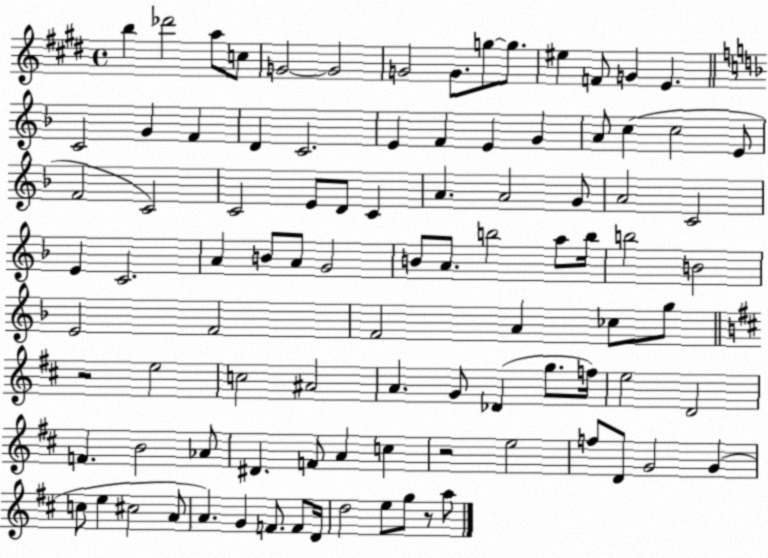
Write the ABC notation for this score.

X:1
T:
M:C
L:1/8
K:E
b2 _d'4 a =c | =G4- =G4 | =G4 =G3/2 =g- =g3/2 | ^e2 =F =G2 =E3 ||
K:F
C4 G2 F2 | D2 C6 | E2 F2 E2 G2 | A (c2 c4 E |
F4 C4) | C4 E D C2 | A3 A4 G | A4 C4 |
E2 C6 | A2 =B A G4 | =B A3/2 =b4 a =b/2 | =b4 =B4 |
E4 F4 | F4 A2 _c g ||
K:D
z4 e4 | =c4 ^A4 | A3 G (_D2 g3/2 =f/2) | e4 D4 |
=F3 B4 _A | ^D3 =F A2 =c2 | z4 e4 | =f D G4 (G2 |
=c e2 ^c4 A | A3) G2 =F3/2 =F D/2 | d4 e g z a |]